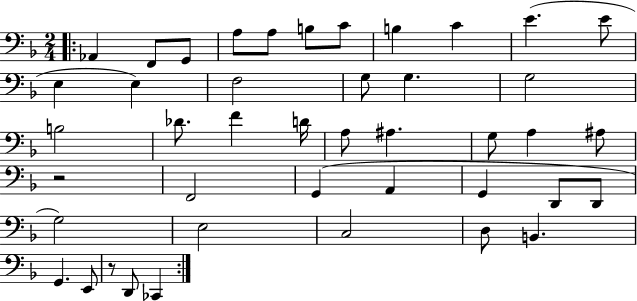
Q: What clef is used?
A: bass